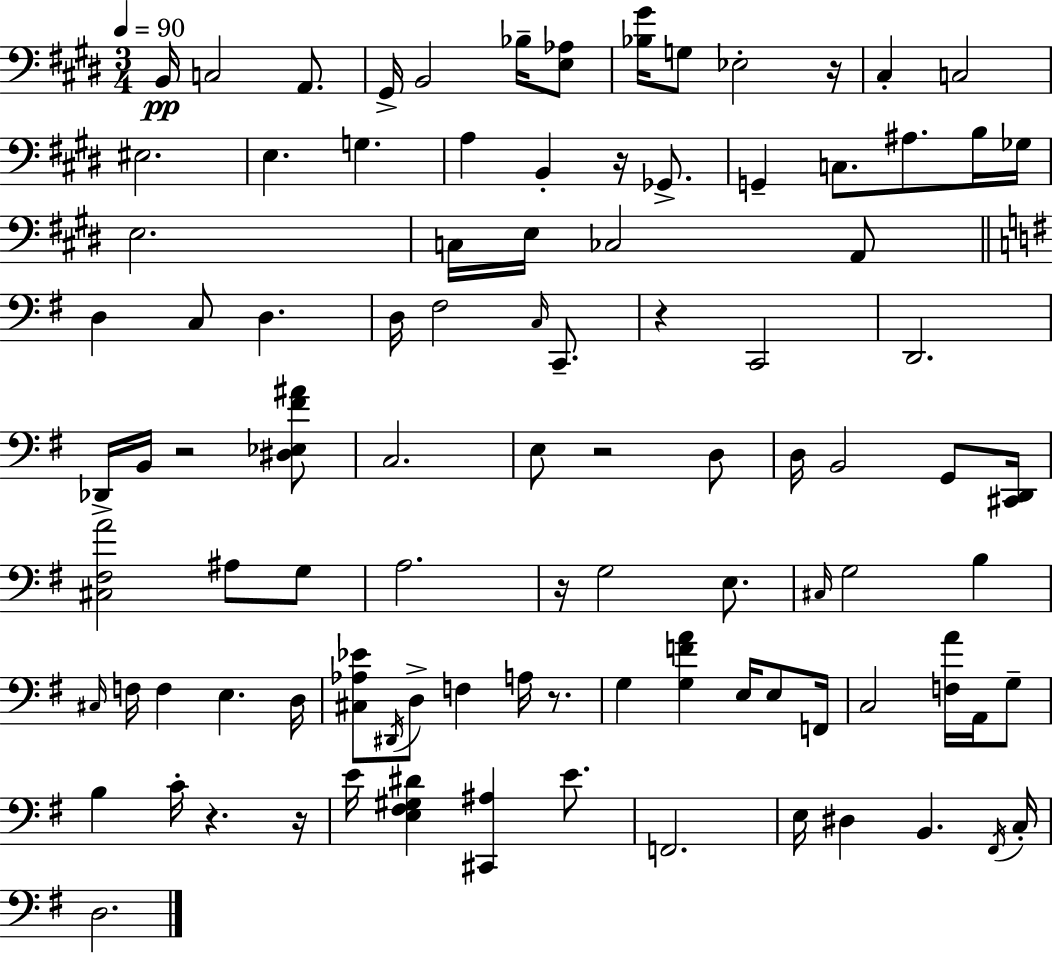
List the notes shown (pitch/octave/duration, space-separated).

B2/s C3/h A2/e. G#2/s B2/h Bb3/s [E3,Ab3]/e [Bb3,G#4]/s G3/e Eb3/h R/s C#3/q C3/h E#3/h. E3/q. G3/q. A3/q B2/q R/s Gb2/e. G2/q C3/e. A#3/e. B3/s Gb3/s E3/h. C3/s E3/s Cb3/h A2/e D3/q C3/e D3/q. D3/s F#3/h {C3/s} C2/e. R/q C2/h D2/h. Db2/s B2/s R/h [D#3,Eb3,F#4,A#4]/e C3/h. E3/e R/h D3/e D3/s B2/h G2/e [C#2,D2]/s [C#3,F#3,A4]/h A#3/e G3/e A3/h. R/s G3/h E3/e. {C#3/s} G3/h B3/q {C#3/s} F3/s F3/q E3/q. D3/s [C#3,Ab3,Eb4]/e {D#2/s} D3/e F3/q A3/s R/e. G3/q [G3,F4,A4]/q E3/s E3/e F2/s C3/h [F3,A4]/s A2/s G3/e B3/q C4/s R/q. R/s E4/s [E3,F#3,G#3,D#4]/q [C#2,A#3]/q E4/e. F2/h. E3/s D#3/q B2/q. {F#2/s} C3/s D3/h.